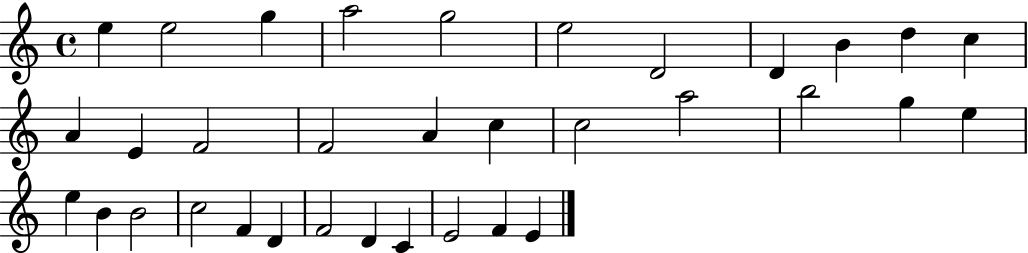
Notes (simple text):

E5/q E5/h G5/q A5/h G5/h E5/h D4/h D4/q B4/q D5/q C5/q A4/q E4/q F4/h F4/h A4/q C5/q C5/h A5/h B5/h G5/q E5/q E5/q B4/q B4/h C5/h F4/q D4/q F4/h D4/q C4/q E4/h F4/q E4/q